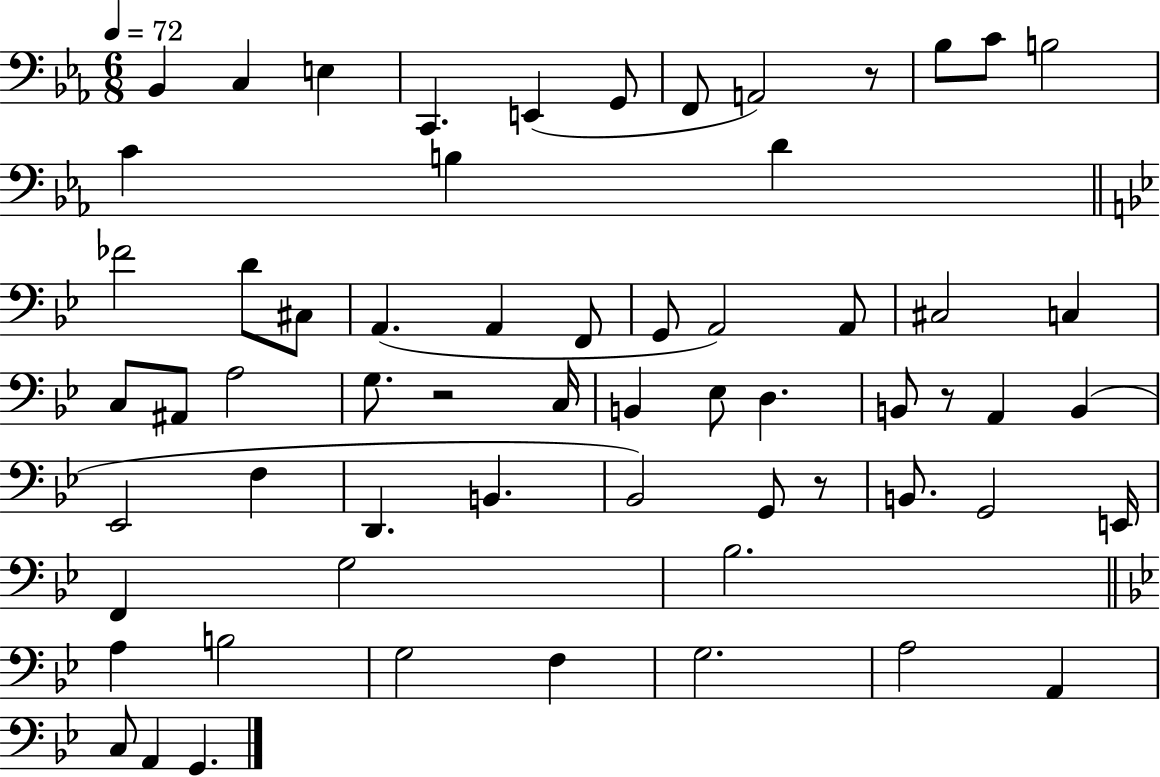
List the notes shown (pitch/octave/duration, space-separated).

Bb2/q C3/q E3/q C2/q. E2/q G2/e F2/e A2/h R/e Bb3/e C4/e B3/h C4/q B3/q D4/q Fb4/h D4/e C#3/e A2/q. A2/q F2/e G2/e A2/h A2/e C#3/h C3/q C3/e A#2/e A3/h G3/e. R/h C3/s B2/q Eb3/e D3/q. B2/e R/e A2/q B2/q Eb2/h F3/q D2/q. B2/q. Bb2/h G2/e R/e B2/e. G2/h E2/s F2/q G3/h Bb3/h. A3/q B3/h G3/h F3/q G3/h. A3/h A2/q C3/e A2/q G2/q.